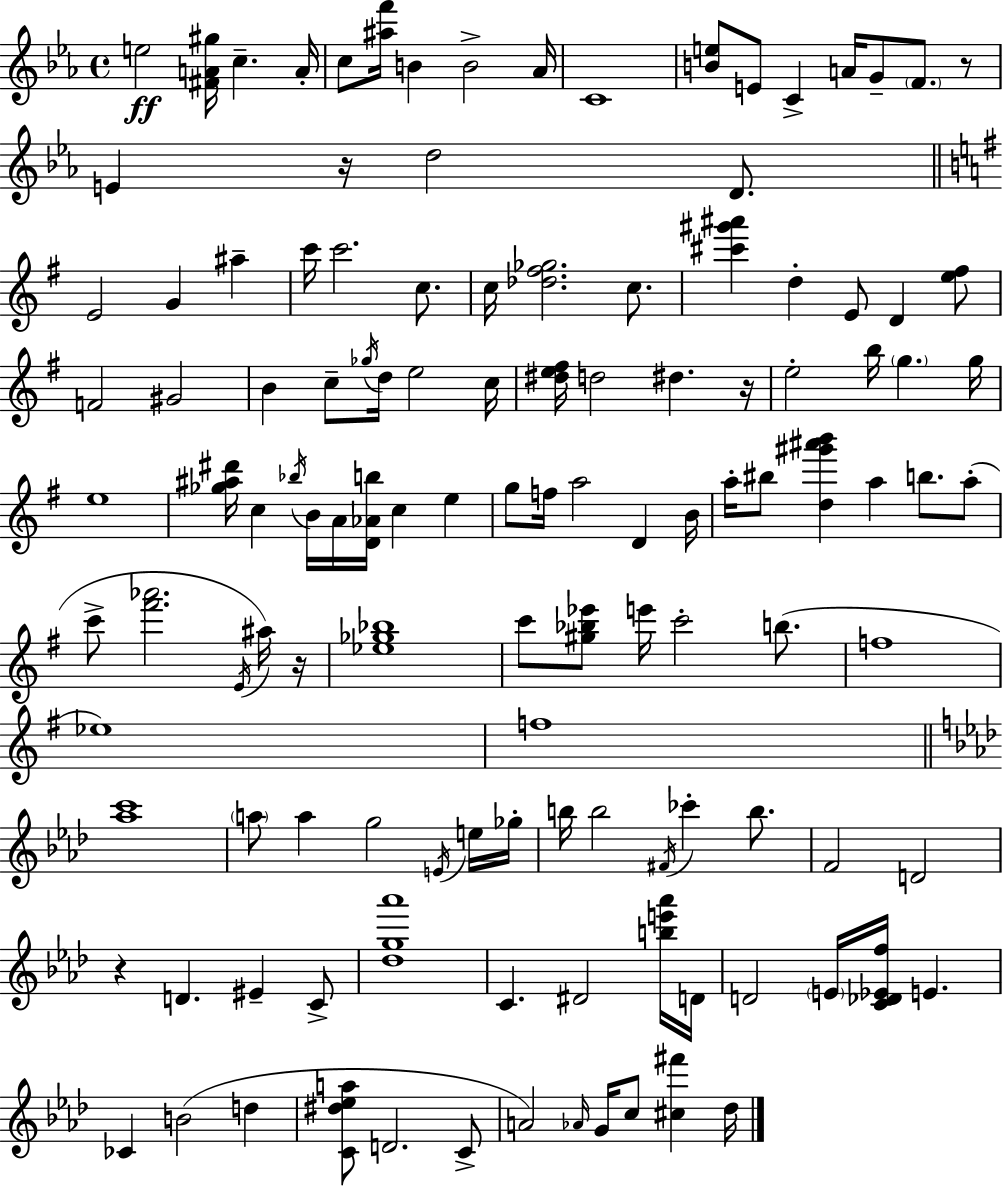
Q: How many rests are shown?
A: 5